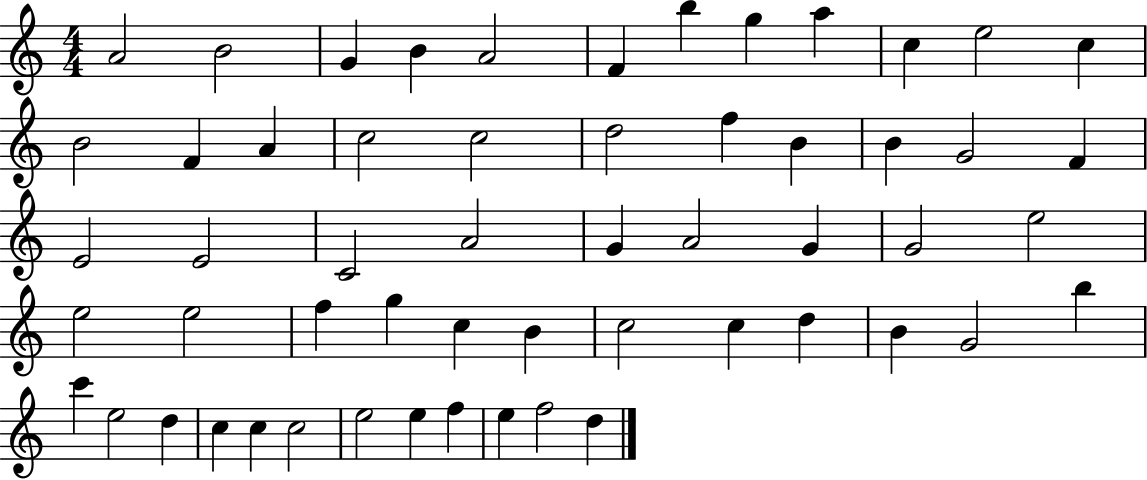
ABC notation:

X:1
T:
M:4/4
L:1/8
K:C
A4 B4 | G2 B2 A4 | F2 b2 g2 a2 | c2 e4 c2 |
B4 F2 A2 | c4 c4 | d4 f2 B2 | B2 G4 F2 |
E4 E4 | C4 A4 | G2 A4 G2 | G4 e4 |
e4 e4 | f2 g2 c2 B2 | c4 c2 d2 | B2 G4 b2 |
c'2 e4 d2 | c2 c2 c4 | e4 e2 f2 | e2 f4 d2 |]